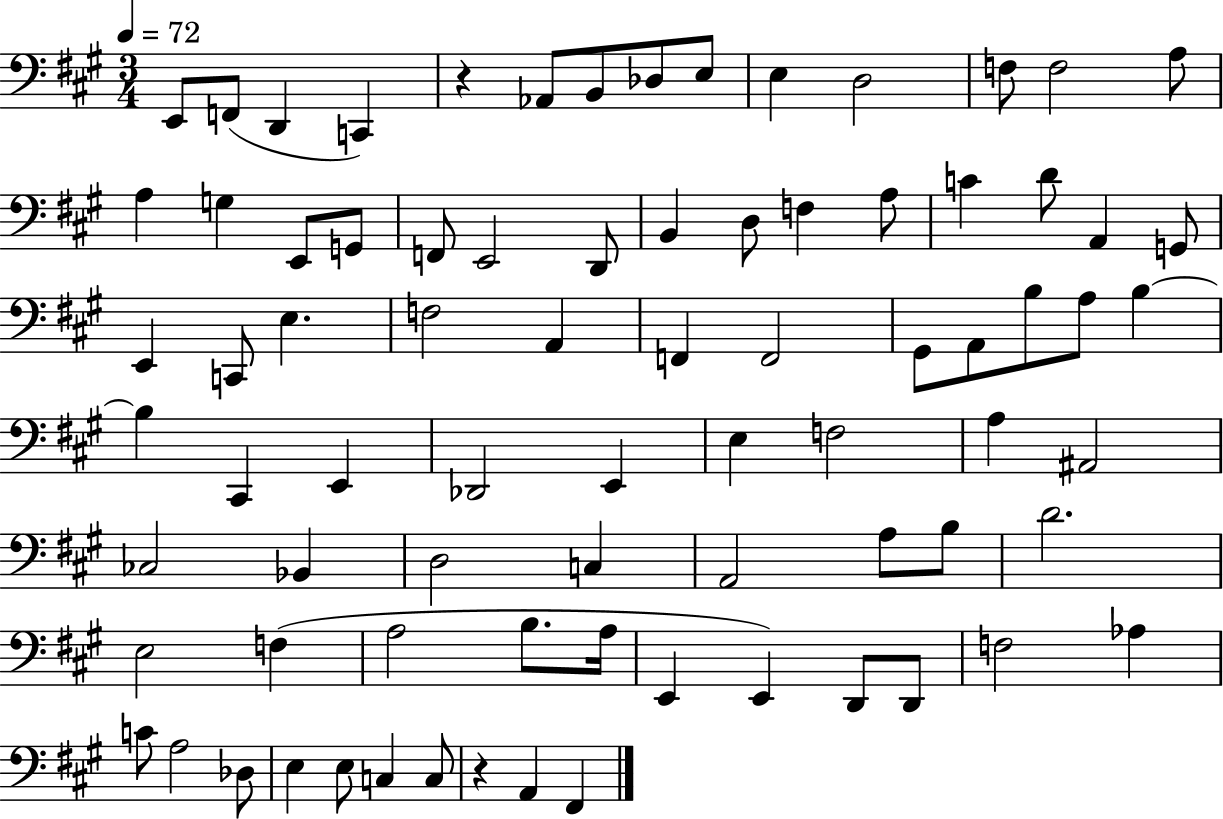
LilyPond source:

{
  \clef bass
  \numericTimeSignature
  \time 3/4
  \key a \major
  \tempo 4 = 72
  e,8 f,8( d,4 c,4) | r4 aes,8 b,8 des8 e8 | e4 d2 | f8 f2 a8 | \break a4 g4 e,8 g,8 | f,8 e,2 d,8 | b,4 d8 f4 a8 | c'4 d'8 a,4 g,8 | \break e,4 c,8 e4. | f2 a,4 | f,4 f,2 | gis,8 a,8 b8 a8 b4~ | \break b4 cis,4 e,4 | des,2 e,4 | e4 f2 | a4 ais,2 | \break ces2 bes,4 | d2 c4 | a,2 a8 b8 | d'2. | \break e2 f4( | a2 b8. a16 | e,4 e,4) d,8 d,8 | f2 aes4 | \break c'8 a2 des8 | e4 e8 c4 c8 | r4 a,4 fis,4 | \bar "|."
}